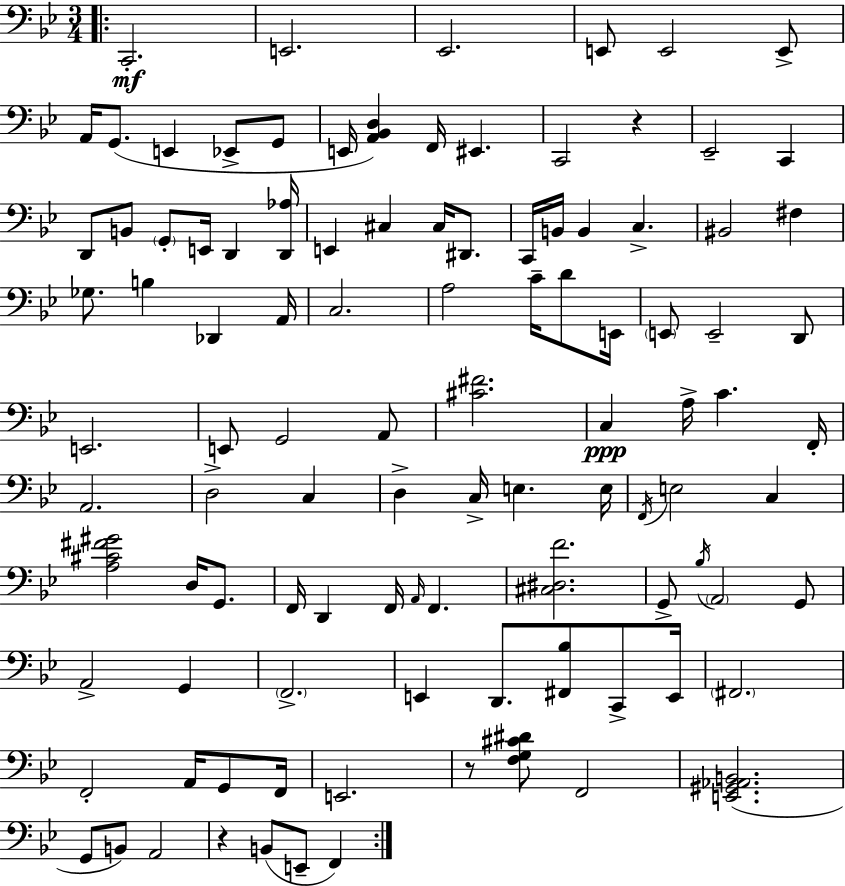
C2/h. E2/h. Eb2/h. E2/e E2/h E2/e A2/s G2/e. E2/q Eb2/e G2/e E2/s [A2,Bb2,D3]/q F2/s E#2/q. C2/h R/q Eb2/h C2/q D2/e B2/e G2/e E2/s D2/q [D2,Ab3]/s E2/q C#3/q C#3/s D#2/e. C2/s B2/s B2/q C3/q. B#2/h F#3/q Gb3/e. B3/q Db2/q A2/s C3/h. A3/h C4/s D4/e E2/s E2/e E2/h D2/e E2/h. E2/e G2/h A2/e [C#4,F#4]/h. C3/q A3/s C4/q. F2/s A2/h. D3/h C3/q D3/q C3/s E3/q. E3/s {F2/s} E3/h C3/q [A3,C#4,F#4,G#4]/h D3/s G2/e. F2/s D2/q F2/s {A2/s} F2/q. [C#3,D#3,F4]/h. G2/e {Bb3/s} A2/h G2/e A2/h G2/q F2/h. E2/q D2/e. [F#2,Bb3]/e C2/e E2/s F#2/h. F2/h A2/s G2/e F2/s E2/h. R/e [F3,G3,C#4,D#4]/e F2/h [E2,G#2,Ab2,B2]/h. G2/e B2/e A2/h R/q B2/e E2/e F2/q